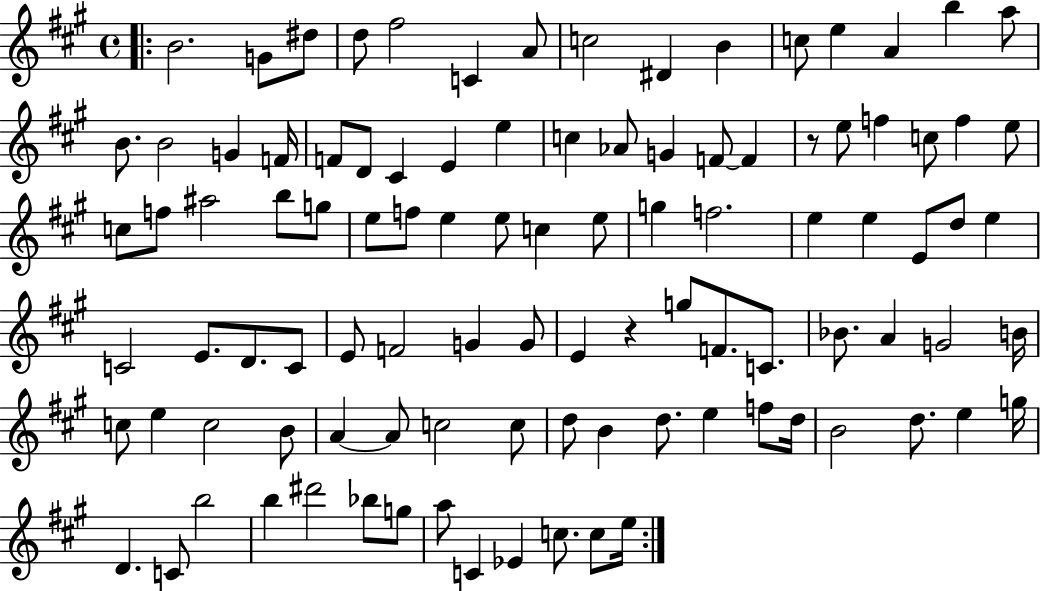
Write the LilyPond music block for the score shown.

{
  \clef treble
  \time 4/4
  \defaultTimeSignature
  \key a \major
  \repeat volta 2 { \bar ".|:" b'2. g'8 dis''8 | d''8 fis''2 c'4 a'8 | c''2 dis'4 b'4 | c''8 e''4 a'4 b''4 a''8 | \break b'8. b'2 g'4 f'16 | f'8 d'8 cis'4 e'4 e''4 | c''4 aes'8 g'4 f'8~ f'4 | r8 e''8 f''4 c''8 f''4 e''8 | \break c''8 f''8 ais''2 b''8 g''8 | e''8 f''8 e''4 e''8 c''4 e''8 | g''4 f''2. | e''4 e''4 e'8 d''8 e''4 | \break c'2 e'8. d'8. c'8 | e'8 f'2 g'4 g'8 | e'4 r4 g''8 f'8. c'8. | bes'8. a'4 g'2 b'16 | \break c''8 e''4 c''2 b'8 | a'4~ a'8 c''2 c''8 | d''8 b'4 d''8. e''4 f''8 d''16 | b'2 d''8. e''4 g''16 | \break d'4. c'8 b''2 | b''4 dis'''2 bes''8 g''8 | a''8 c'4 ees'4 c''8. c''8 e''16 | }
}